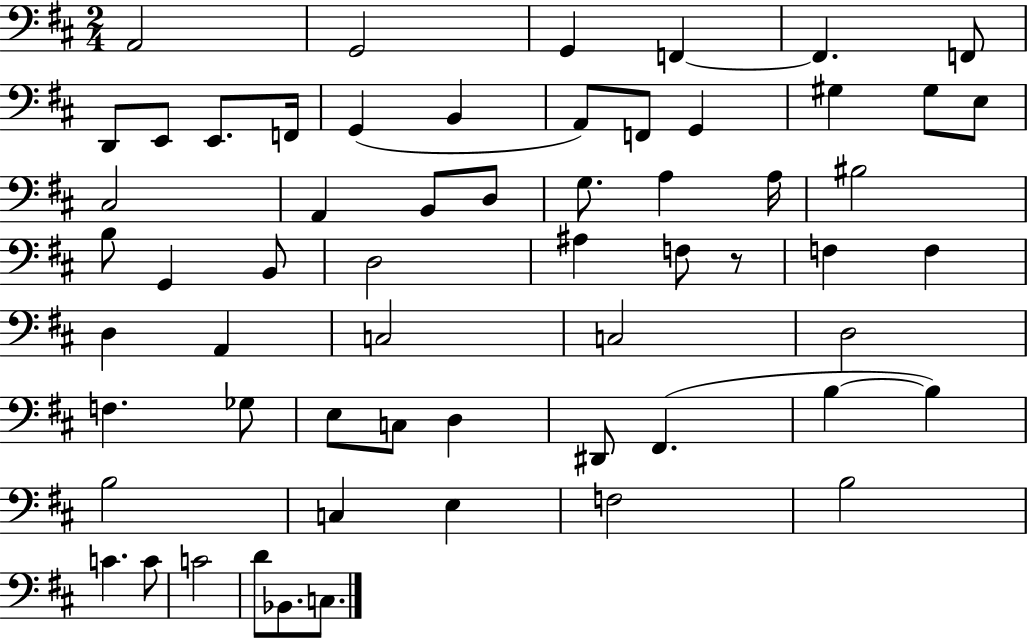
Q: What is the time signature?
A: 2/4